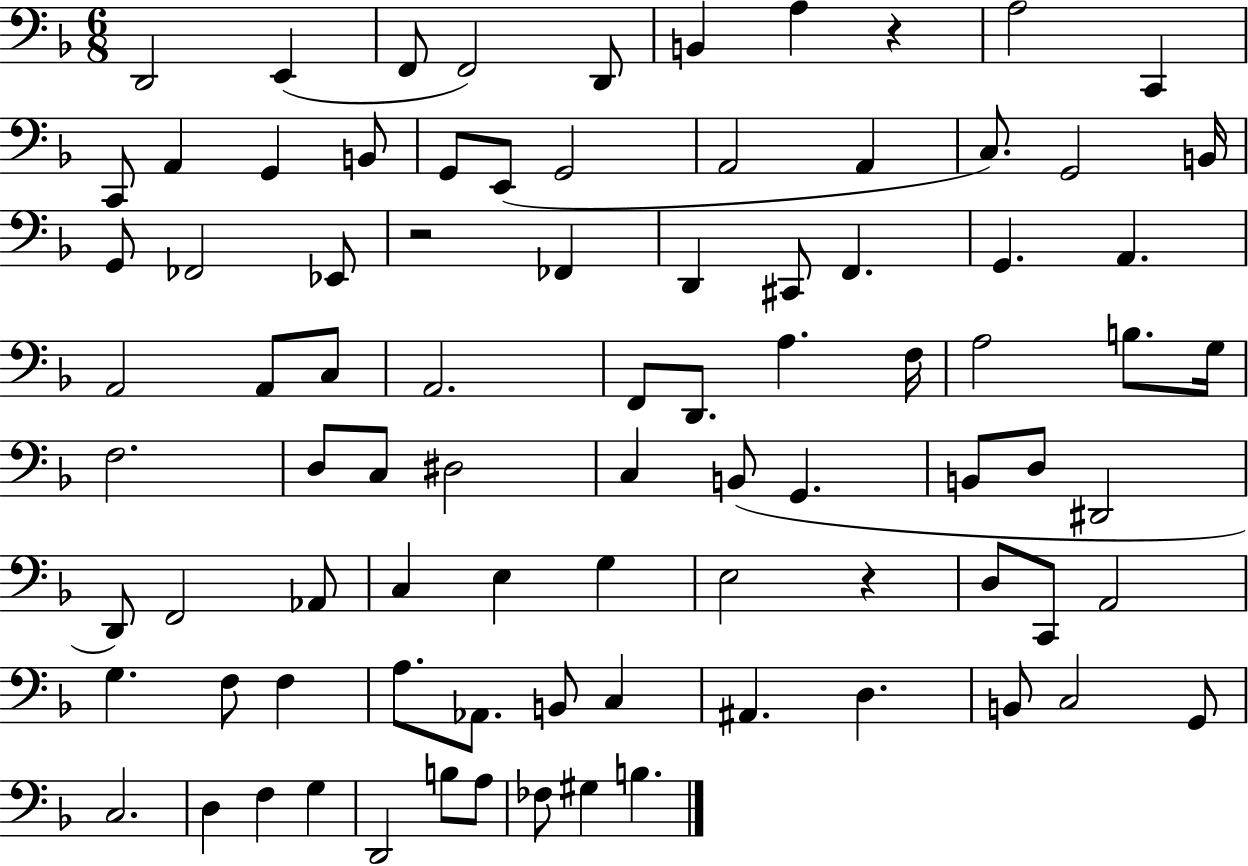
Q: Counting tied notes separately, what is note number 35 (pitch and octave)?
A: F2